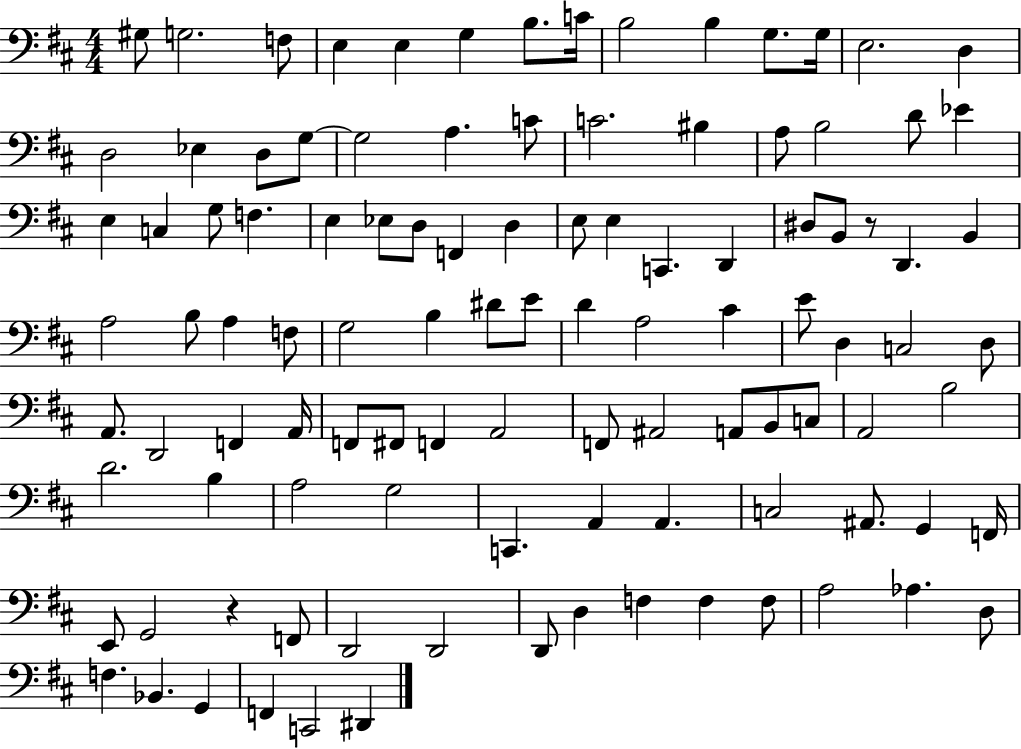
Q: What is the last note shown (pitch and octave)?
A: D#2